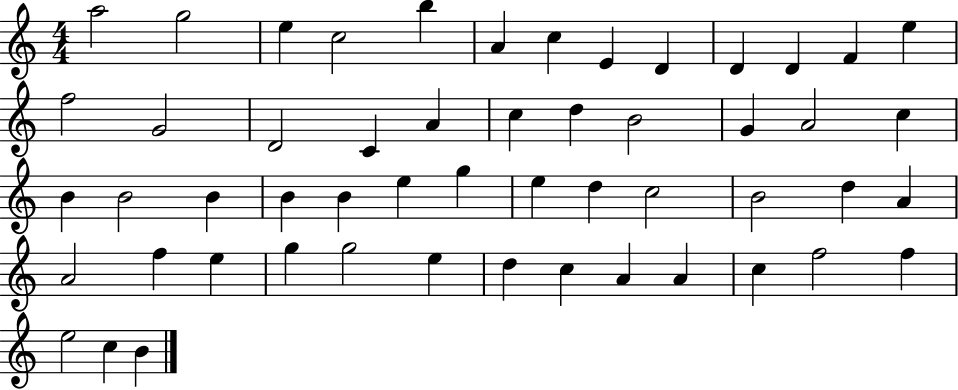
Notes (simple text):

A5/h G5/h E5/q C5/h B5/q A4/q C5/q E4/q D4/q D4/q D4/q F4/q E5/q F5/h G4/h D4/h C4/q A4/q C5/q D5/q B4/h G4/q A4/h C5/q B4/q B4/h B4/q B4/q B4/q E5/q G5/q E5/q D5/q C5/h B4/h D5/q A4/q A4/h F5/q E5/q G5/q G5/h E5/q D5/q C5/q A4/q A4/q C5/q F5/h F5/q E5/h C5/q B4/q